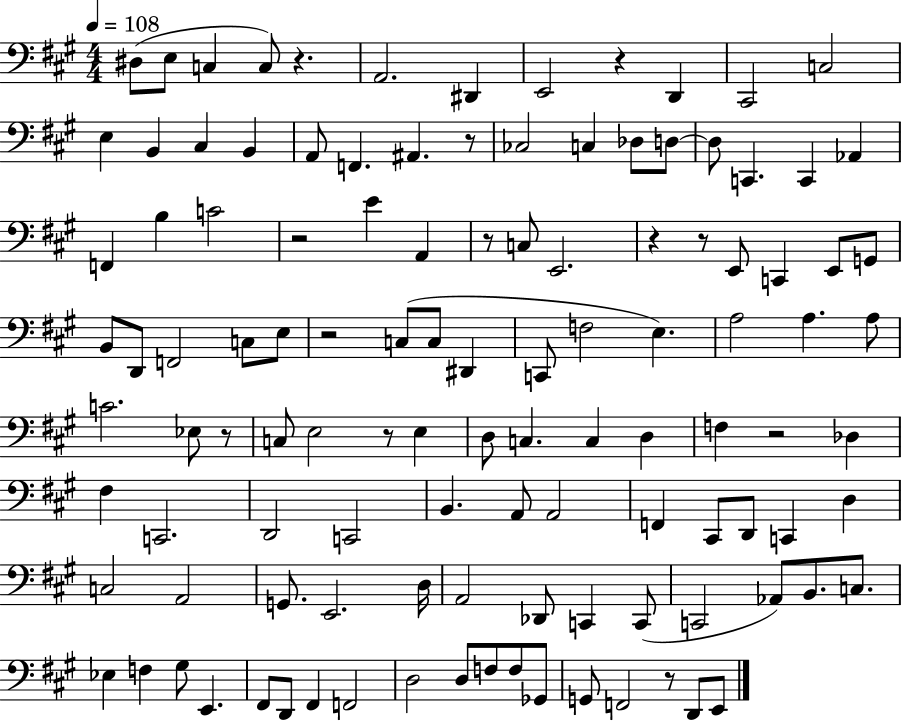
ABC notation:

X:1
T:
M:4/4
L:1/8
Q:1/4=108
K:A clef=bass
(^D, E, =C,2 =C,) z3 | A,,6 ^D,,2 | E,,4 z2 D,,2 | C,,4 =C,4 |
E,2 B,,2 C,2 B,,2 | A,, =F,,3 ^A,,3 z | _C,4 =C,2 _D, =D,- | D, =C,,3 =C,,2 _A,,2 |
=F,,2 B,2 =C4 | z4 E2 A,,2 | z =C, E,,6 | z2 z E,, =C,,2 E,, =G,, |
B,, D,, =F,,4 =C, E, | z4 (=C, =C, ^D,,2 | =C,, =F,4 E,3) | A,4 A,3 A, |
=C6 _E, z | =C, E,4 z E,2 | D, =C,3 =C,2 D,2 | =F,2 z4 _D,2 |
F,2 =C,,6 | D,,4 =C,,4 | B,,3 A,, A,,4 | =F,,2 C,, D,, =C,,2 D,2 |
=C,4 A,,4 | =G,,3/2 E,,6 D,/2 | A,,4 _D,, =C,,2 (=C,, | =C,,4 _A,,) B,,3/2 =C,3/2 |
_E,2 =F,2 G, =E,,3 | F,, D,, F,,2 =F,,4 | D,4 D, =F, =F, _G,, | =G,, =F,,4 z D,, E,, |]